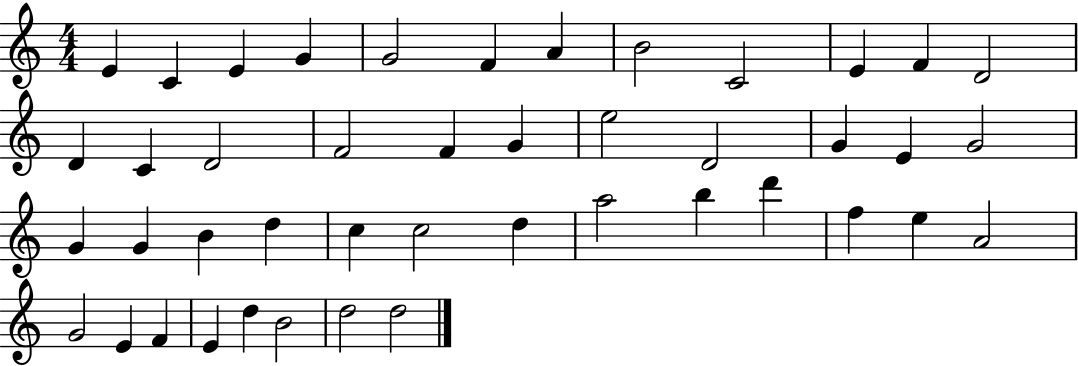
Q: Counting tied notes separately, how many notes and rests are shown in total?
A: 44